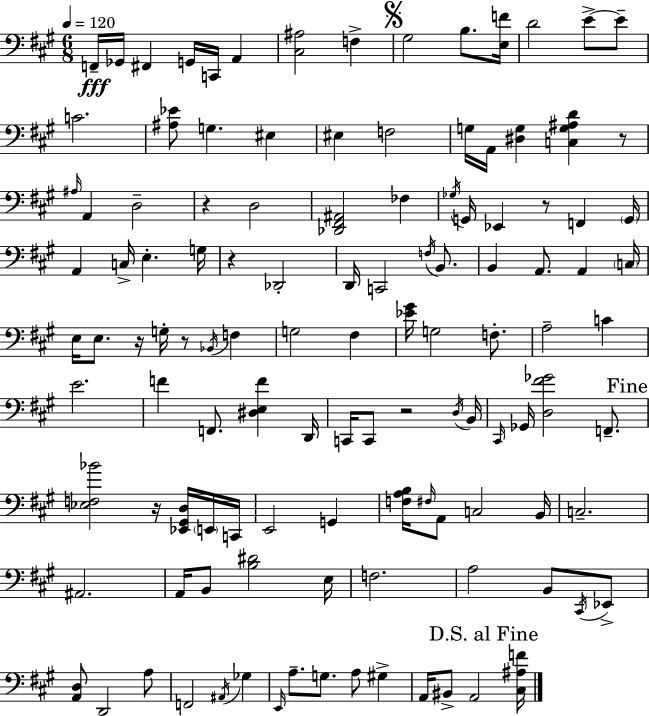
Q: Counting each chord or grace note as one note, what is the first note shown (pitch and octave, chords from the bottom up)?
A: F2